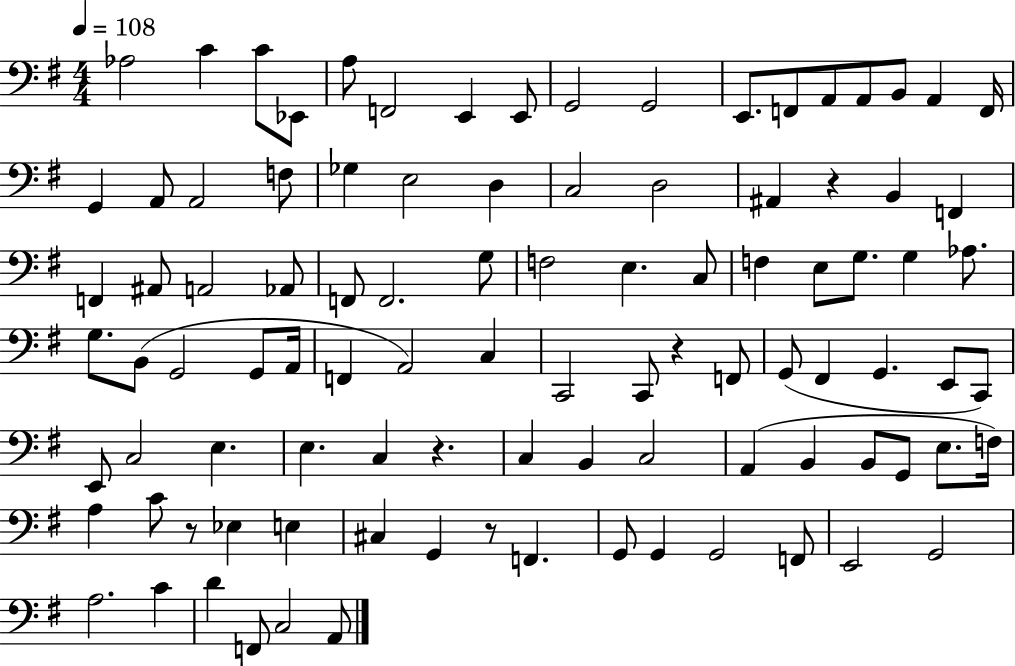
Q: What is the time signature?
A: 4/4